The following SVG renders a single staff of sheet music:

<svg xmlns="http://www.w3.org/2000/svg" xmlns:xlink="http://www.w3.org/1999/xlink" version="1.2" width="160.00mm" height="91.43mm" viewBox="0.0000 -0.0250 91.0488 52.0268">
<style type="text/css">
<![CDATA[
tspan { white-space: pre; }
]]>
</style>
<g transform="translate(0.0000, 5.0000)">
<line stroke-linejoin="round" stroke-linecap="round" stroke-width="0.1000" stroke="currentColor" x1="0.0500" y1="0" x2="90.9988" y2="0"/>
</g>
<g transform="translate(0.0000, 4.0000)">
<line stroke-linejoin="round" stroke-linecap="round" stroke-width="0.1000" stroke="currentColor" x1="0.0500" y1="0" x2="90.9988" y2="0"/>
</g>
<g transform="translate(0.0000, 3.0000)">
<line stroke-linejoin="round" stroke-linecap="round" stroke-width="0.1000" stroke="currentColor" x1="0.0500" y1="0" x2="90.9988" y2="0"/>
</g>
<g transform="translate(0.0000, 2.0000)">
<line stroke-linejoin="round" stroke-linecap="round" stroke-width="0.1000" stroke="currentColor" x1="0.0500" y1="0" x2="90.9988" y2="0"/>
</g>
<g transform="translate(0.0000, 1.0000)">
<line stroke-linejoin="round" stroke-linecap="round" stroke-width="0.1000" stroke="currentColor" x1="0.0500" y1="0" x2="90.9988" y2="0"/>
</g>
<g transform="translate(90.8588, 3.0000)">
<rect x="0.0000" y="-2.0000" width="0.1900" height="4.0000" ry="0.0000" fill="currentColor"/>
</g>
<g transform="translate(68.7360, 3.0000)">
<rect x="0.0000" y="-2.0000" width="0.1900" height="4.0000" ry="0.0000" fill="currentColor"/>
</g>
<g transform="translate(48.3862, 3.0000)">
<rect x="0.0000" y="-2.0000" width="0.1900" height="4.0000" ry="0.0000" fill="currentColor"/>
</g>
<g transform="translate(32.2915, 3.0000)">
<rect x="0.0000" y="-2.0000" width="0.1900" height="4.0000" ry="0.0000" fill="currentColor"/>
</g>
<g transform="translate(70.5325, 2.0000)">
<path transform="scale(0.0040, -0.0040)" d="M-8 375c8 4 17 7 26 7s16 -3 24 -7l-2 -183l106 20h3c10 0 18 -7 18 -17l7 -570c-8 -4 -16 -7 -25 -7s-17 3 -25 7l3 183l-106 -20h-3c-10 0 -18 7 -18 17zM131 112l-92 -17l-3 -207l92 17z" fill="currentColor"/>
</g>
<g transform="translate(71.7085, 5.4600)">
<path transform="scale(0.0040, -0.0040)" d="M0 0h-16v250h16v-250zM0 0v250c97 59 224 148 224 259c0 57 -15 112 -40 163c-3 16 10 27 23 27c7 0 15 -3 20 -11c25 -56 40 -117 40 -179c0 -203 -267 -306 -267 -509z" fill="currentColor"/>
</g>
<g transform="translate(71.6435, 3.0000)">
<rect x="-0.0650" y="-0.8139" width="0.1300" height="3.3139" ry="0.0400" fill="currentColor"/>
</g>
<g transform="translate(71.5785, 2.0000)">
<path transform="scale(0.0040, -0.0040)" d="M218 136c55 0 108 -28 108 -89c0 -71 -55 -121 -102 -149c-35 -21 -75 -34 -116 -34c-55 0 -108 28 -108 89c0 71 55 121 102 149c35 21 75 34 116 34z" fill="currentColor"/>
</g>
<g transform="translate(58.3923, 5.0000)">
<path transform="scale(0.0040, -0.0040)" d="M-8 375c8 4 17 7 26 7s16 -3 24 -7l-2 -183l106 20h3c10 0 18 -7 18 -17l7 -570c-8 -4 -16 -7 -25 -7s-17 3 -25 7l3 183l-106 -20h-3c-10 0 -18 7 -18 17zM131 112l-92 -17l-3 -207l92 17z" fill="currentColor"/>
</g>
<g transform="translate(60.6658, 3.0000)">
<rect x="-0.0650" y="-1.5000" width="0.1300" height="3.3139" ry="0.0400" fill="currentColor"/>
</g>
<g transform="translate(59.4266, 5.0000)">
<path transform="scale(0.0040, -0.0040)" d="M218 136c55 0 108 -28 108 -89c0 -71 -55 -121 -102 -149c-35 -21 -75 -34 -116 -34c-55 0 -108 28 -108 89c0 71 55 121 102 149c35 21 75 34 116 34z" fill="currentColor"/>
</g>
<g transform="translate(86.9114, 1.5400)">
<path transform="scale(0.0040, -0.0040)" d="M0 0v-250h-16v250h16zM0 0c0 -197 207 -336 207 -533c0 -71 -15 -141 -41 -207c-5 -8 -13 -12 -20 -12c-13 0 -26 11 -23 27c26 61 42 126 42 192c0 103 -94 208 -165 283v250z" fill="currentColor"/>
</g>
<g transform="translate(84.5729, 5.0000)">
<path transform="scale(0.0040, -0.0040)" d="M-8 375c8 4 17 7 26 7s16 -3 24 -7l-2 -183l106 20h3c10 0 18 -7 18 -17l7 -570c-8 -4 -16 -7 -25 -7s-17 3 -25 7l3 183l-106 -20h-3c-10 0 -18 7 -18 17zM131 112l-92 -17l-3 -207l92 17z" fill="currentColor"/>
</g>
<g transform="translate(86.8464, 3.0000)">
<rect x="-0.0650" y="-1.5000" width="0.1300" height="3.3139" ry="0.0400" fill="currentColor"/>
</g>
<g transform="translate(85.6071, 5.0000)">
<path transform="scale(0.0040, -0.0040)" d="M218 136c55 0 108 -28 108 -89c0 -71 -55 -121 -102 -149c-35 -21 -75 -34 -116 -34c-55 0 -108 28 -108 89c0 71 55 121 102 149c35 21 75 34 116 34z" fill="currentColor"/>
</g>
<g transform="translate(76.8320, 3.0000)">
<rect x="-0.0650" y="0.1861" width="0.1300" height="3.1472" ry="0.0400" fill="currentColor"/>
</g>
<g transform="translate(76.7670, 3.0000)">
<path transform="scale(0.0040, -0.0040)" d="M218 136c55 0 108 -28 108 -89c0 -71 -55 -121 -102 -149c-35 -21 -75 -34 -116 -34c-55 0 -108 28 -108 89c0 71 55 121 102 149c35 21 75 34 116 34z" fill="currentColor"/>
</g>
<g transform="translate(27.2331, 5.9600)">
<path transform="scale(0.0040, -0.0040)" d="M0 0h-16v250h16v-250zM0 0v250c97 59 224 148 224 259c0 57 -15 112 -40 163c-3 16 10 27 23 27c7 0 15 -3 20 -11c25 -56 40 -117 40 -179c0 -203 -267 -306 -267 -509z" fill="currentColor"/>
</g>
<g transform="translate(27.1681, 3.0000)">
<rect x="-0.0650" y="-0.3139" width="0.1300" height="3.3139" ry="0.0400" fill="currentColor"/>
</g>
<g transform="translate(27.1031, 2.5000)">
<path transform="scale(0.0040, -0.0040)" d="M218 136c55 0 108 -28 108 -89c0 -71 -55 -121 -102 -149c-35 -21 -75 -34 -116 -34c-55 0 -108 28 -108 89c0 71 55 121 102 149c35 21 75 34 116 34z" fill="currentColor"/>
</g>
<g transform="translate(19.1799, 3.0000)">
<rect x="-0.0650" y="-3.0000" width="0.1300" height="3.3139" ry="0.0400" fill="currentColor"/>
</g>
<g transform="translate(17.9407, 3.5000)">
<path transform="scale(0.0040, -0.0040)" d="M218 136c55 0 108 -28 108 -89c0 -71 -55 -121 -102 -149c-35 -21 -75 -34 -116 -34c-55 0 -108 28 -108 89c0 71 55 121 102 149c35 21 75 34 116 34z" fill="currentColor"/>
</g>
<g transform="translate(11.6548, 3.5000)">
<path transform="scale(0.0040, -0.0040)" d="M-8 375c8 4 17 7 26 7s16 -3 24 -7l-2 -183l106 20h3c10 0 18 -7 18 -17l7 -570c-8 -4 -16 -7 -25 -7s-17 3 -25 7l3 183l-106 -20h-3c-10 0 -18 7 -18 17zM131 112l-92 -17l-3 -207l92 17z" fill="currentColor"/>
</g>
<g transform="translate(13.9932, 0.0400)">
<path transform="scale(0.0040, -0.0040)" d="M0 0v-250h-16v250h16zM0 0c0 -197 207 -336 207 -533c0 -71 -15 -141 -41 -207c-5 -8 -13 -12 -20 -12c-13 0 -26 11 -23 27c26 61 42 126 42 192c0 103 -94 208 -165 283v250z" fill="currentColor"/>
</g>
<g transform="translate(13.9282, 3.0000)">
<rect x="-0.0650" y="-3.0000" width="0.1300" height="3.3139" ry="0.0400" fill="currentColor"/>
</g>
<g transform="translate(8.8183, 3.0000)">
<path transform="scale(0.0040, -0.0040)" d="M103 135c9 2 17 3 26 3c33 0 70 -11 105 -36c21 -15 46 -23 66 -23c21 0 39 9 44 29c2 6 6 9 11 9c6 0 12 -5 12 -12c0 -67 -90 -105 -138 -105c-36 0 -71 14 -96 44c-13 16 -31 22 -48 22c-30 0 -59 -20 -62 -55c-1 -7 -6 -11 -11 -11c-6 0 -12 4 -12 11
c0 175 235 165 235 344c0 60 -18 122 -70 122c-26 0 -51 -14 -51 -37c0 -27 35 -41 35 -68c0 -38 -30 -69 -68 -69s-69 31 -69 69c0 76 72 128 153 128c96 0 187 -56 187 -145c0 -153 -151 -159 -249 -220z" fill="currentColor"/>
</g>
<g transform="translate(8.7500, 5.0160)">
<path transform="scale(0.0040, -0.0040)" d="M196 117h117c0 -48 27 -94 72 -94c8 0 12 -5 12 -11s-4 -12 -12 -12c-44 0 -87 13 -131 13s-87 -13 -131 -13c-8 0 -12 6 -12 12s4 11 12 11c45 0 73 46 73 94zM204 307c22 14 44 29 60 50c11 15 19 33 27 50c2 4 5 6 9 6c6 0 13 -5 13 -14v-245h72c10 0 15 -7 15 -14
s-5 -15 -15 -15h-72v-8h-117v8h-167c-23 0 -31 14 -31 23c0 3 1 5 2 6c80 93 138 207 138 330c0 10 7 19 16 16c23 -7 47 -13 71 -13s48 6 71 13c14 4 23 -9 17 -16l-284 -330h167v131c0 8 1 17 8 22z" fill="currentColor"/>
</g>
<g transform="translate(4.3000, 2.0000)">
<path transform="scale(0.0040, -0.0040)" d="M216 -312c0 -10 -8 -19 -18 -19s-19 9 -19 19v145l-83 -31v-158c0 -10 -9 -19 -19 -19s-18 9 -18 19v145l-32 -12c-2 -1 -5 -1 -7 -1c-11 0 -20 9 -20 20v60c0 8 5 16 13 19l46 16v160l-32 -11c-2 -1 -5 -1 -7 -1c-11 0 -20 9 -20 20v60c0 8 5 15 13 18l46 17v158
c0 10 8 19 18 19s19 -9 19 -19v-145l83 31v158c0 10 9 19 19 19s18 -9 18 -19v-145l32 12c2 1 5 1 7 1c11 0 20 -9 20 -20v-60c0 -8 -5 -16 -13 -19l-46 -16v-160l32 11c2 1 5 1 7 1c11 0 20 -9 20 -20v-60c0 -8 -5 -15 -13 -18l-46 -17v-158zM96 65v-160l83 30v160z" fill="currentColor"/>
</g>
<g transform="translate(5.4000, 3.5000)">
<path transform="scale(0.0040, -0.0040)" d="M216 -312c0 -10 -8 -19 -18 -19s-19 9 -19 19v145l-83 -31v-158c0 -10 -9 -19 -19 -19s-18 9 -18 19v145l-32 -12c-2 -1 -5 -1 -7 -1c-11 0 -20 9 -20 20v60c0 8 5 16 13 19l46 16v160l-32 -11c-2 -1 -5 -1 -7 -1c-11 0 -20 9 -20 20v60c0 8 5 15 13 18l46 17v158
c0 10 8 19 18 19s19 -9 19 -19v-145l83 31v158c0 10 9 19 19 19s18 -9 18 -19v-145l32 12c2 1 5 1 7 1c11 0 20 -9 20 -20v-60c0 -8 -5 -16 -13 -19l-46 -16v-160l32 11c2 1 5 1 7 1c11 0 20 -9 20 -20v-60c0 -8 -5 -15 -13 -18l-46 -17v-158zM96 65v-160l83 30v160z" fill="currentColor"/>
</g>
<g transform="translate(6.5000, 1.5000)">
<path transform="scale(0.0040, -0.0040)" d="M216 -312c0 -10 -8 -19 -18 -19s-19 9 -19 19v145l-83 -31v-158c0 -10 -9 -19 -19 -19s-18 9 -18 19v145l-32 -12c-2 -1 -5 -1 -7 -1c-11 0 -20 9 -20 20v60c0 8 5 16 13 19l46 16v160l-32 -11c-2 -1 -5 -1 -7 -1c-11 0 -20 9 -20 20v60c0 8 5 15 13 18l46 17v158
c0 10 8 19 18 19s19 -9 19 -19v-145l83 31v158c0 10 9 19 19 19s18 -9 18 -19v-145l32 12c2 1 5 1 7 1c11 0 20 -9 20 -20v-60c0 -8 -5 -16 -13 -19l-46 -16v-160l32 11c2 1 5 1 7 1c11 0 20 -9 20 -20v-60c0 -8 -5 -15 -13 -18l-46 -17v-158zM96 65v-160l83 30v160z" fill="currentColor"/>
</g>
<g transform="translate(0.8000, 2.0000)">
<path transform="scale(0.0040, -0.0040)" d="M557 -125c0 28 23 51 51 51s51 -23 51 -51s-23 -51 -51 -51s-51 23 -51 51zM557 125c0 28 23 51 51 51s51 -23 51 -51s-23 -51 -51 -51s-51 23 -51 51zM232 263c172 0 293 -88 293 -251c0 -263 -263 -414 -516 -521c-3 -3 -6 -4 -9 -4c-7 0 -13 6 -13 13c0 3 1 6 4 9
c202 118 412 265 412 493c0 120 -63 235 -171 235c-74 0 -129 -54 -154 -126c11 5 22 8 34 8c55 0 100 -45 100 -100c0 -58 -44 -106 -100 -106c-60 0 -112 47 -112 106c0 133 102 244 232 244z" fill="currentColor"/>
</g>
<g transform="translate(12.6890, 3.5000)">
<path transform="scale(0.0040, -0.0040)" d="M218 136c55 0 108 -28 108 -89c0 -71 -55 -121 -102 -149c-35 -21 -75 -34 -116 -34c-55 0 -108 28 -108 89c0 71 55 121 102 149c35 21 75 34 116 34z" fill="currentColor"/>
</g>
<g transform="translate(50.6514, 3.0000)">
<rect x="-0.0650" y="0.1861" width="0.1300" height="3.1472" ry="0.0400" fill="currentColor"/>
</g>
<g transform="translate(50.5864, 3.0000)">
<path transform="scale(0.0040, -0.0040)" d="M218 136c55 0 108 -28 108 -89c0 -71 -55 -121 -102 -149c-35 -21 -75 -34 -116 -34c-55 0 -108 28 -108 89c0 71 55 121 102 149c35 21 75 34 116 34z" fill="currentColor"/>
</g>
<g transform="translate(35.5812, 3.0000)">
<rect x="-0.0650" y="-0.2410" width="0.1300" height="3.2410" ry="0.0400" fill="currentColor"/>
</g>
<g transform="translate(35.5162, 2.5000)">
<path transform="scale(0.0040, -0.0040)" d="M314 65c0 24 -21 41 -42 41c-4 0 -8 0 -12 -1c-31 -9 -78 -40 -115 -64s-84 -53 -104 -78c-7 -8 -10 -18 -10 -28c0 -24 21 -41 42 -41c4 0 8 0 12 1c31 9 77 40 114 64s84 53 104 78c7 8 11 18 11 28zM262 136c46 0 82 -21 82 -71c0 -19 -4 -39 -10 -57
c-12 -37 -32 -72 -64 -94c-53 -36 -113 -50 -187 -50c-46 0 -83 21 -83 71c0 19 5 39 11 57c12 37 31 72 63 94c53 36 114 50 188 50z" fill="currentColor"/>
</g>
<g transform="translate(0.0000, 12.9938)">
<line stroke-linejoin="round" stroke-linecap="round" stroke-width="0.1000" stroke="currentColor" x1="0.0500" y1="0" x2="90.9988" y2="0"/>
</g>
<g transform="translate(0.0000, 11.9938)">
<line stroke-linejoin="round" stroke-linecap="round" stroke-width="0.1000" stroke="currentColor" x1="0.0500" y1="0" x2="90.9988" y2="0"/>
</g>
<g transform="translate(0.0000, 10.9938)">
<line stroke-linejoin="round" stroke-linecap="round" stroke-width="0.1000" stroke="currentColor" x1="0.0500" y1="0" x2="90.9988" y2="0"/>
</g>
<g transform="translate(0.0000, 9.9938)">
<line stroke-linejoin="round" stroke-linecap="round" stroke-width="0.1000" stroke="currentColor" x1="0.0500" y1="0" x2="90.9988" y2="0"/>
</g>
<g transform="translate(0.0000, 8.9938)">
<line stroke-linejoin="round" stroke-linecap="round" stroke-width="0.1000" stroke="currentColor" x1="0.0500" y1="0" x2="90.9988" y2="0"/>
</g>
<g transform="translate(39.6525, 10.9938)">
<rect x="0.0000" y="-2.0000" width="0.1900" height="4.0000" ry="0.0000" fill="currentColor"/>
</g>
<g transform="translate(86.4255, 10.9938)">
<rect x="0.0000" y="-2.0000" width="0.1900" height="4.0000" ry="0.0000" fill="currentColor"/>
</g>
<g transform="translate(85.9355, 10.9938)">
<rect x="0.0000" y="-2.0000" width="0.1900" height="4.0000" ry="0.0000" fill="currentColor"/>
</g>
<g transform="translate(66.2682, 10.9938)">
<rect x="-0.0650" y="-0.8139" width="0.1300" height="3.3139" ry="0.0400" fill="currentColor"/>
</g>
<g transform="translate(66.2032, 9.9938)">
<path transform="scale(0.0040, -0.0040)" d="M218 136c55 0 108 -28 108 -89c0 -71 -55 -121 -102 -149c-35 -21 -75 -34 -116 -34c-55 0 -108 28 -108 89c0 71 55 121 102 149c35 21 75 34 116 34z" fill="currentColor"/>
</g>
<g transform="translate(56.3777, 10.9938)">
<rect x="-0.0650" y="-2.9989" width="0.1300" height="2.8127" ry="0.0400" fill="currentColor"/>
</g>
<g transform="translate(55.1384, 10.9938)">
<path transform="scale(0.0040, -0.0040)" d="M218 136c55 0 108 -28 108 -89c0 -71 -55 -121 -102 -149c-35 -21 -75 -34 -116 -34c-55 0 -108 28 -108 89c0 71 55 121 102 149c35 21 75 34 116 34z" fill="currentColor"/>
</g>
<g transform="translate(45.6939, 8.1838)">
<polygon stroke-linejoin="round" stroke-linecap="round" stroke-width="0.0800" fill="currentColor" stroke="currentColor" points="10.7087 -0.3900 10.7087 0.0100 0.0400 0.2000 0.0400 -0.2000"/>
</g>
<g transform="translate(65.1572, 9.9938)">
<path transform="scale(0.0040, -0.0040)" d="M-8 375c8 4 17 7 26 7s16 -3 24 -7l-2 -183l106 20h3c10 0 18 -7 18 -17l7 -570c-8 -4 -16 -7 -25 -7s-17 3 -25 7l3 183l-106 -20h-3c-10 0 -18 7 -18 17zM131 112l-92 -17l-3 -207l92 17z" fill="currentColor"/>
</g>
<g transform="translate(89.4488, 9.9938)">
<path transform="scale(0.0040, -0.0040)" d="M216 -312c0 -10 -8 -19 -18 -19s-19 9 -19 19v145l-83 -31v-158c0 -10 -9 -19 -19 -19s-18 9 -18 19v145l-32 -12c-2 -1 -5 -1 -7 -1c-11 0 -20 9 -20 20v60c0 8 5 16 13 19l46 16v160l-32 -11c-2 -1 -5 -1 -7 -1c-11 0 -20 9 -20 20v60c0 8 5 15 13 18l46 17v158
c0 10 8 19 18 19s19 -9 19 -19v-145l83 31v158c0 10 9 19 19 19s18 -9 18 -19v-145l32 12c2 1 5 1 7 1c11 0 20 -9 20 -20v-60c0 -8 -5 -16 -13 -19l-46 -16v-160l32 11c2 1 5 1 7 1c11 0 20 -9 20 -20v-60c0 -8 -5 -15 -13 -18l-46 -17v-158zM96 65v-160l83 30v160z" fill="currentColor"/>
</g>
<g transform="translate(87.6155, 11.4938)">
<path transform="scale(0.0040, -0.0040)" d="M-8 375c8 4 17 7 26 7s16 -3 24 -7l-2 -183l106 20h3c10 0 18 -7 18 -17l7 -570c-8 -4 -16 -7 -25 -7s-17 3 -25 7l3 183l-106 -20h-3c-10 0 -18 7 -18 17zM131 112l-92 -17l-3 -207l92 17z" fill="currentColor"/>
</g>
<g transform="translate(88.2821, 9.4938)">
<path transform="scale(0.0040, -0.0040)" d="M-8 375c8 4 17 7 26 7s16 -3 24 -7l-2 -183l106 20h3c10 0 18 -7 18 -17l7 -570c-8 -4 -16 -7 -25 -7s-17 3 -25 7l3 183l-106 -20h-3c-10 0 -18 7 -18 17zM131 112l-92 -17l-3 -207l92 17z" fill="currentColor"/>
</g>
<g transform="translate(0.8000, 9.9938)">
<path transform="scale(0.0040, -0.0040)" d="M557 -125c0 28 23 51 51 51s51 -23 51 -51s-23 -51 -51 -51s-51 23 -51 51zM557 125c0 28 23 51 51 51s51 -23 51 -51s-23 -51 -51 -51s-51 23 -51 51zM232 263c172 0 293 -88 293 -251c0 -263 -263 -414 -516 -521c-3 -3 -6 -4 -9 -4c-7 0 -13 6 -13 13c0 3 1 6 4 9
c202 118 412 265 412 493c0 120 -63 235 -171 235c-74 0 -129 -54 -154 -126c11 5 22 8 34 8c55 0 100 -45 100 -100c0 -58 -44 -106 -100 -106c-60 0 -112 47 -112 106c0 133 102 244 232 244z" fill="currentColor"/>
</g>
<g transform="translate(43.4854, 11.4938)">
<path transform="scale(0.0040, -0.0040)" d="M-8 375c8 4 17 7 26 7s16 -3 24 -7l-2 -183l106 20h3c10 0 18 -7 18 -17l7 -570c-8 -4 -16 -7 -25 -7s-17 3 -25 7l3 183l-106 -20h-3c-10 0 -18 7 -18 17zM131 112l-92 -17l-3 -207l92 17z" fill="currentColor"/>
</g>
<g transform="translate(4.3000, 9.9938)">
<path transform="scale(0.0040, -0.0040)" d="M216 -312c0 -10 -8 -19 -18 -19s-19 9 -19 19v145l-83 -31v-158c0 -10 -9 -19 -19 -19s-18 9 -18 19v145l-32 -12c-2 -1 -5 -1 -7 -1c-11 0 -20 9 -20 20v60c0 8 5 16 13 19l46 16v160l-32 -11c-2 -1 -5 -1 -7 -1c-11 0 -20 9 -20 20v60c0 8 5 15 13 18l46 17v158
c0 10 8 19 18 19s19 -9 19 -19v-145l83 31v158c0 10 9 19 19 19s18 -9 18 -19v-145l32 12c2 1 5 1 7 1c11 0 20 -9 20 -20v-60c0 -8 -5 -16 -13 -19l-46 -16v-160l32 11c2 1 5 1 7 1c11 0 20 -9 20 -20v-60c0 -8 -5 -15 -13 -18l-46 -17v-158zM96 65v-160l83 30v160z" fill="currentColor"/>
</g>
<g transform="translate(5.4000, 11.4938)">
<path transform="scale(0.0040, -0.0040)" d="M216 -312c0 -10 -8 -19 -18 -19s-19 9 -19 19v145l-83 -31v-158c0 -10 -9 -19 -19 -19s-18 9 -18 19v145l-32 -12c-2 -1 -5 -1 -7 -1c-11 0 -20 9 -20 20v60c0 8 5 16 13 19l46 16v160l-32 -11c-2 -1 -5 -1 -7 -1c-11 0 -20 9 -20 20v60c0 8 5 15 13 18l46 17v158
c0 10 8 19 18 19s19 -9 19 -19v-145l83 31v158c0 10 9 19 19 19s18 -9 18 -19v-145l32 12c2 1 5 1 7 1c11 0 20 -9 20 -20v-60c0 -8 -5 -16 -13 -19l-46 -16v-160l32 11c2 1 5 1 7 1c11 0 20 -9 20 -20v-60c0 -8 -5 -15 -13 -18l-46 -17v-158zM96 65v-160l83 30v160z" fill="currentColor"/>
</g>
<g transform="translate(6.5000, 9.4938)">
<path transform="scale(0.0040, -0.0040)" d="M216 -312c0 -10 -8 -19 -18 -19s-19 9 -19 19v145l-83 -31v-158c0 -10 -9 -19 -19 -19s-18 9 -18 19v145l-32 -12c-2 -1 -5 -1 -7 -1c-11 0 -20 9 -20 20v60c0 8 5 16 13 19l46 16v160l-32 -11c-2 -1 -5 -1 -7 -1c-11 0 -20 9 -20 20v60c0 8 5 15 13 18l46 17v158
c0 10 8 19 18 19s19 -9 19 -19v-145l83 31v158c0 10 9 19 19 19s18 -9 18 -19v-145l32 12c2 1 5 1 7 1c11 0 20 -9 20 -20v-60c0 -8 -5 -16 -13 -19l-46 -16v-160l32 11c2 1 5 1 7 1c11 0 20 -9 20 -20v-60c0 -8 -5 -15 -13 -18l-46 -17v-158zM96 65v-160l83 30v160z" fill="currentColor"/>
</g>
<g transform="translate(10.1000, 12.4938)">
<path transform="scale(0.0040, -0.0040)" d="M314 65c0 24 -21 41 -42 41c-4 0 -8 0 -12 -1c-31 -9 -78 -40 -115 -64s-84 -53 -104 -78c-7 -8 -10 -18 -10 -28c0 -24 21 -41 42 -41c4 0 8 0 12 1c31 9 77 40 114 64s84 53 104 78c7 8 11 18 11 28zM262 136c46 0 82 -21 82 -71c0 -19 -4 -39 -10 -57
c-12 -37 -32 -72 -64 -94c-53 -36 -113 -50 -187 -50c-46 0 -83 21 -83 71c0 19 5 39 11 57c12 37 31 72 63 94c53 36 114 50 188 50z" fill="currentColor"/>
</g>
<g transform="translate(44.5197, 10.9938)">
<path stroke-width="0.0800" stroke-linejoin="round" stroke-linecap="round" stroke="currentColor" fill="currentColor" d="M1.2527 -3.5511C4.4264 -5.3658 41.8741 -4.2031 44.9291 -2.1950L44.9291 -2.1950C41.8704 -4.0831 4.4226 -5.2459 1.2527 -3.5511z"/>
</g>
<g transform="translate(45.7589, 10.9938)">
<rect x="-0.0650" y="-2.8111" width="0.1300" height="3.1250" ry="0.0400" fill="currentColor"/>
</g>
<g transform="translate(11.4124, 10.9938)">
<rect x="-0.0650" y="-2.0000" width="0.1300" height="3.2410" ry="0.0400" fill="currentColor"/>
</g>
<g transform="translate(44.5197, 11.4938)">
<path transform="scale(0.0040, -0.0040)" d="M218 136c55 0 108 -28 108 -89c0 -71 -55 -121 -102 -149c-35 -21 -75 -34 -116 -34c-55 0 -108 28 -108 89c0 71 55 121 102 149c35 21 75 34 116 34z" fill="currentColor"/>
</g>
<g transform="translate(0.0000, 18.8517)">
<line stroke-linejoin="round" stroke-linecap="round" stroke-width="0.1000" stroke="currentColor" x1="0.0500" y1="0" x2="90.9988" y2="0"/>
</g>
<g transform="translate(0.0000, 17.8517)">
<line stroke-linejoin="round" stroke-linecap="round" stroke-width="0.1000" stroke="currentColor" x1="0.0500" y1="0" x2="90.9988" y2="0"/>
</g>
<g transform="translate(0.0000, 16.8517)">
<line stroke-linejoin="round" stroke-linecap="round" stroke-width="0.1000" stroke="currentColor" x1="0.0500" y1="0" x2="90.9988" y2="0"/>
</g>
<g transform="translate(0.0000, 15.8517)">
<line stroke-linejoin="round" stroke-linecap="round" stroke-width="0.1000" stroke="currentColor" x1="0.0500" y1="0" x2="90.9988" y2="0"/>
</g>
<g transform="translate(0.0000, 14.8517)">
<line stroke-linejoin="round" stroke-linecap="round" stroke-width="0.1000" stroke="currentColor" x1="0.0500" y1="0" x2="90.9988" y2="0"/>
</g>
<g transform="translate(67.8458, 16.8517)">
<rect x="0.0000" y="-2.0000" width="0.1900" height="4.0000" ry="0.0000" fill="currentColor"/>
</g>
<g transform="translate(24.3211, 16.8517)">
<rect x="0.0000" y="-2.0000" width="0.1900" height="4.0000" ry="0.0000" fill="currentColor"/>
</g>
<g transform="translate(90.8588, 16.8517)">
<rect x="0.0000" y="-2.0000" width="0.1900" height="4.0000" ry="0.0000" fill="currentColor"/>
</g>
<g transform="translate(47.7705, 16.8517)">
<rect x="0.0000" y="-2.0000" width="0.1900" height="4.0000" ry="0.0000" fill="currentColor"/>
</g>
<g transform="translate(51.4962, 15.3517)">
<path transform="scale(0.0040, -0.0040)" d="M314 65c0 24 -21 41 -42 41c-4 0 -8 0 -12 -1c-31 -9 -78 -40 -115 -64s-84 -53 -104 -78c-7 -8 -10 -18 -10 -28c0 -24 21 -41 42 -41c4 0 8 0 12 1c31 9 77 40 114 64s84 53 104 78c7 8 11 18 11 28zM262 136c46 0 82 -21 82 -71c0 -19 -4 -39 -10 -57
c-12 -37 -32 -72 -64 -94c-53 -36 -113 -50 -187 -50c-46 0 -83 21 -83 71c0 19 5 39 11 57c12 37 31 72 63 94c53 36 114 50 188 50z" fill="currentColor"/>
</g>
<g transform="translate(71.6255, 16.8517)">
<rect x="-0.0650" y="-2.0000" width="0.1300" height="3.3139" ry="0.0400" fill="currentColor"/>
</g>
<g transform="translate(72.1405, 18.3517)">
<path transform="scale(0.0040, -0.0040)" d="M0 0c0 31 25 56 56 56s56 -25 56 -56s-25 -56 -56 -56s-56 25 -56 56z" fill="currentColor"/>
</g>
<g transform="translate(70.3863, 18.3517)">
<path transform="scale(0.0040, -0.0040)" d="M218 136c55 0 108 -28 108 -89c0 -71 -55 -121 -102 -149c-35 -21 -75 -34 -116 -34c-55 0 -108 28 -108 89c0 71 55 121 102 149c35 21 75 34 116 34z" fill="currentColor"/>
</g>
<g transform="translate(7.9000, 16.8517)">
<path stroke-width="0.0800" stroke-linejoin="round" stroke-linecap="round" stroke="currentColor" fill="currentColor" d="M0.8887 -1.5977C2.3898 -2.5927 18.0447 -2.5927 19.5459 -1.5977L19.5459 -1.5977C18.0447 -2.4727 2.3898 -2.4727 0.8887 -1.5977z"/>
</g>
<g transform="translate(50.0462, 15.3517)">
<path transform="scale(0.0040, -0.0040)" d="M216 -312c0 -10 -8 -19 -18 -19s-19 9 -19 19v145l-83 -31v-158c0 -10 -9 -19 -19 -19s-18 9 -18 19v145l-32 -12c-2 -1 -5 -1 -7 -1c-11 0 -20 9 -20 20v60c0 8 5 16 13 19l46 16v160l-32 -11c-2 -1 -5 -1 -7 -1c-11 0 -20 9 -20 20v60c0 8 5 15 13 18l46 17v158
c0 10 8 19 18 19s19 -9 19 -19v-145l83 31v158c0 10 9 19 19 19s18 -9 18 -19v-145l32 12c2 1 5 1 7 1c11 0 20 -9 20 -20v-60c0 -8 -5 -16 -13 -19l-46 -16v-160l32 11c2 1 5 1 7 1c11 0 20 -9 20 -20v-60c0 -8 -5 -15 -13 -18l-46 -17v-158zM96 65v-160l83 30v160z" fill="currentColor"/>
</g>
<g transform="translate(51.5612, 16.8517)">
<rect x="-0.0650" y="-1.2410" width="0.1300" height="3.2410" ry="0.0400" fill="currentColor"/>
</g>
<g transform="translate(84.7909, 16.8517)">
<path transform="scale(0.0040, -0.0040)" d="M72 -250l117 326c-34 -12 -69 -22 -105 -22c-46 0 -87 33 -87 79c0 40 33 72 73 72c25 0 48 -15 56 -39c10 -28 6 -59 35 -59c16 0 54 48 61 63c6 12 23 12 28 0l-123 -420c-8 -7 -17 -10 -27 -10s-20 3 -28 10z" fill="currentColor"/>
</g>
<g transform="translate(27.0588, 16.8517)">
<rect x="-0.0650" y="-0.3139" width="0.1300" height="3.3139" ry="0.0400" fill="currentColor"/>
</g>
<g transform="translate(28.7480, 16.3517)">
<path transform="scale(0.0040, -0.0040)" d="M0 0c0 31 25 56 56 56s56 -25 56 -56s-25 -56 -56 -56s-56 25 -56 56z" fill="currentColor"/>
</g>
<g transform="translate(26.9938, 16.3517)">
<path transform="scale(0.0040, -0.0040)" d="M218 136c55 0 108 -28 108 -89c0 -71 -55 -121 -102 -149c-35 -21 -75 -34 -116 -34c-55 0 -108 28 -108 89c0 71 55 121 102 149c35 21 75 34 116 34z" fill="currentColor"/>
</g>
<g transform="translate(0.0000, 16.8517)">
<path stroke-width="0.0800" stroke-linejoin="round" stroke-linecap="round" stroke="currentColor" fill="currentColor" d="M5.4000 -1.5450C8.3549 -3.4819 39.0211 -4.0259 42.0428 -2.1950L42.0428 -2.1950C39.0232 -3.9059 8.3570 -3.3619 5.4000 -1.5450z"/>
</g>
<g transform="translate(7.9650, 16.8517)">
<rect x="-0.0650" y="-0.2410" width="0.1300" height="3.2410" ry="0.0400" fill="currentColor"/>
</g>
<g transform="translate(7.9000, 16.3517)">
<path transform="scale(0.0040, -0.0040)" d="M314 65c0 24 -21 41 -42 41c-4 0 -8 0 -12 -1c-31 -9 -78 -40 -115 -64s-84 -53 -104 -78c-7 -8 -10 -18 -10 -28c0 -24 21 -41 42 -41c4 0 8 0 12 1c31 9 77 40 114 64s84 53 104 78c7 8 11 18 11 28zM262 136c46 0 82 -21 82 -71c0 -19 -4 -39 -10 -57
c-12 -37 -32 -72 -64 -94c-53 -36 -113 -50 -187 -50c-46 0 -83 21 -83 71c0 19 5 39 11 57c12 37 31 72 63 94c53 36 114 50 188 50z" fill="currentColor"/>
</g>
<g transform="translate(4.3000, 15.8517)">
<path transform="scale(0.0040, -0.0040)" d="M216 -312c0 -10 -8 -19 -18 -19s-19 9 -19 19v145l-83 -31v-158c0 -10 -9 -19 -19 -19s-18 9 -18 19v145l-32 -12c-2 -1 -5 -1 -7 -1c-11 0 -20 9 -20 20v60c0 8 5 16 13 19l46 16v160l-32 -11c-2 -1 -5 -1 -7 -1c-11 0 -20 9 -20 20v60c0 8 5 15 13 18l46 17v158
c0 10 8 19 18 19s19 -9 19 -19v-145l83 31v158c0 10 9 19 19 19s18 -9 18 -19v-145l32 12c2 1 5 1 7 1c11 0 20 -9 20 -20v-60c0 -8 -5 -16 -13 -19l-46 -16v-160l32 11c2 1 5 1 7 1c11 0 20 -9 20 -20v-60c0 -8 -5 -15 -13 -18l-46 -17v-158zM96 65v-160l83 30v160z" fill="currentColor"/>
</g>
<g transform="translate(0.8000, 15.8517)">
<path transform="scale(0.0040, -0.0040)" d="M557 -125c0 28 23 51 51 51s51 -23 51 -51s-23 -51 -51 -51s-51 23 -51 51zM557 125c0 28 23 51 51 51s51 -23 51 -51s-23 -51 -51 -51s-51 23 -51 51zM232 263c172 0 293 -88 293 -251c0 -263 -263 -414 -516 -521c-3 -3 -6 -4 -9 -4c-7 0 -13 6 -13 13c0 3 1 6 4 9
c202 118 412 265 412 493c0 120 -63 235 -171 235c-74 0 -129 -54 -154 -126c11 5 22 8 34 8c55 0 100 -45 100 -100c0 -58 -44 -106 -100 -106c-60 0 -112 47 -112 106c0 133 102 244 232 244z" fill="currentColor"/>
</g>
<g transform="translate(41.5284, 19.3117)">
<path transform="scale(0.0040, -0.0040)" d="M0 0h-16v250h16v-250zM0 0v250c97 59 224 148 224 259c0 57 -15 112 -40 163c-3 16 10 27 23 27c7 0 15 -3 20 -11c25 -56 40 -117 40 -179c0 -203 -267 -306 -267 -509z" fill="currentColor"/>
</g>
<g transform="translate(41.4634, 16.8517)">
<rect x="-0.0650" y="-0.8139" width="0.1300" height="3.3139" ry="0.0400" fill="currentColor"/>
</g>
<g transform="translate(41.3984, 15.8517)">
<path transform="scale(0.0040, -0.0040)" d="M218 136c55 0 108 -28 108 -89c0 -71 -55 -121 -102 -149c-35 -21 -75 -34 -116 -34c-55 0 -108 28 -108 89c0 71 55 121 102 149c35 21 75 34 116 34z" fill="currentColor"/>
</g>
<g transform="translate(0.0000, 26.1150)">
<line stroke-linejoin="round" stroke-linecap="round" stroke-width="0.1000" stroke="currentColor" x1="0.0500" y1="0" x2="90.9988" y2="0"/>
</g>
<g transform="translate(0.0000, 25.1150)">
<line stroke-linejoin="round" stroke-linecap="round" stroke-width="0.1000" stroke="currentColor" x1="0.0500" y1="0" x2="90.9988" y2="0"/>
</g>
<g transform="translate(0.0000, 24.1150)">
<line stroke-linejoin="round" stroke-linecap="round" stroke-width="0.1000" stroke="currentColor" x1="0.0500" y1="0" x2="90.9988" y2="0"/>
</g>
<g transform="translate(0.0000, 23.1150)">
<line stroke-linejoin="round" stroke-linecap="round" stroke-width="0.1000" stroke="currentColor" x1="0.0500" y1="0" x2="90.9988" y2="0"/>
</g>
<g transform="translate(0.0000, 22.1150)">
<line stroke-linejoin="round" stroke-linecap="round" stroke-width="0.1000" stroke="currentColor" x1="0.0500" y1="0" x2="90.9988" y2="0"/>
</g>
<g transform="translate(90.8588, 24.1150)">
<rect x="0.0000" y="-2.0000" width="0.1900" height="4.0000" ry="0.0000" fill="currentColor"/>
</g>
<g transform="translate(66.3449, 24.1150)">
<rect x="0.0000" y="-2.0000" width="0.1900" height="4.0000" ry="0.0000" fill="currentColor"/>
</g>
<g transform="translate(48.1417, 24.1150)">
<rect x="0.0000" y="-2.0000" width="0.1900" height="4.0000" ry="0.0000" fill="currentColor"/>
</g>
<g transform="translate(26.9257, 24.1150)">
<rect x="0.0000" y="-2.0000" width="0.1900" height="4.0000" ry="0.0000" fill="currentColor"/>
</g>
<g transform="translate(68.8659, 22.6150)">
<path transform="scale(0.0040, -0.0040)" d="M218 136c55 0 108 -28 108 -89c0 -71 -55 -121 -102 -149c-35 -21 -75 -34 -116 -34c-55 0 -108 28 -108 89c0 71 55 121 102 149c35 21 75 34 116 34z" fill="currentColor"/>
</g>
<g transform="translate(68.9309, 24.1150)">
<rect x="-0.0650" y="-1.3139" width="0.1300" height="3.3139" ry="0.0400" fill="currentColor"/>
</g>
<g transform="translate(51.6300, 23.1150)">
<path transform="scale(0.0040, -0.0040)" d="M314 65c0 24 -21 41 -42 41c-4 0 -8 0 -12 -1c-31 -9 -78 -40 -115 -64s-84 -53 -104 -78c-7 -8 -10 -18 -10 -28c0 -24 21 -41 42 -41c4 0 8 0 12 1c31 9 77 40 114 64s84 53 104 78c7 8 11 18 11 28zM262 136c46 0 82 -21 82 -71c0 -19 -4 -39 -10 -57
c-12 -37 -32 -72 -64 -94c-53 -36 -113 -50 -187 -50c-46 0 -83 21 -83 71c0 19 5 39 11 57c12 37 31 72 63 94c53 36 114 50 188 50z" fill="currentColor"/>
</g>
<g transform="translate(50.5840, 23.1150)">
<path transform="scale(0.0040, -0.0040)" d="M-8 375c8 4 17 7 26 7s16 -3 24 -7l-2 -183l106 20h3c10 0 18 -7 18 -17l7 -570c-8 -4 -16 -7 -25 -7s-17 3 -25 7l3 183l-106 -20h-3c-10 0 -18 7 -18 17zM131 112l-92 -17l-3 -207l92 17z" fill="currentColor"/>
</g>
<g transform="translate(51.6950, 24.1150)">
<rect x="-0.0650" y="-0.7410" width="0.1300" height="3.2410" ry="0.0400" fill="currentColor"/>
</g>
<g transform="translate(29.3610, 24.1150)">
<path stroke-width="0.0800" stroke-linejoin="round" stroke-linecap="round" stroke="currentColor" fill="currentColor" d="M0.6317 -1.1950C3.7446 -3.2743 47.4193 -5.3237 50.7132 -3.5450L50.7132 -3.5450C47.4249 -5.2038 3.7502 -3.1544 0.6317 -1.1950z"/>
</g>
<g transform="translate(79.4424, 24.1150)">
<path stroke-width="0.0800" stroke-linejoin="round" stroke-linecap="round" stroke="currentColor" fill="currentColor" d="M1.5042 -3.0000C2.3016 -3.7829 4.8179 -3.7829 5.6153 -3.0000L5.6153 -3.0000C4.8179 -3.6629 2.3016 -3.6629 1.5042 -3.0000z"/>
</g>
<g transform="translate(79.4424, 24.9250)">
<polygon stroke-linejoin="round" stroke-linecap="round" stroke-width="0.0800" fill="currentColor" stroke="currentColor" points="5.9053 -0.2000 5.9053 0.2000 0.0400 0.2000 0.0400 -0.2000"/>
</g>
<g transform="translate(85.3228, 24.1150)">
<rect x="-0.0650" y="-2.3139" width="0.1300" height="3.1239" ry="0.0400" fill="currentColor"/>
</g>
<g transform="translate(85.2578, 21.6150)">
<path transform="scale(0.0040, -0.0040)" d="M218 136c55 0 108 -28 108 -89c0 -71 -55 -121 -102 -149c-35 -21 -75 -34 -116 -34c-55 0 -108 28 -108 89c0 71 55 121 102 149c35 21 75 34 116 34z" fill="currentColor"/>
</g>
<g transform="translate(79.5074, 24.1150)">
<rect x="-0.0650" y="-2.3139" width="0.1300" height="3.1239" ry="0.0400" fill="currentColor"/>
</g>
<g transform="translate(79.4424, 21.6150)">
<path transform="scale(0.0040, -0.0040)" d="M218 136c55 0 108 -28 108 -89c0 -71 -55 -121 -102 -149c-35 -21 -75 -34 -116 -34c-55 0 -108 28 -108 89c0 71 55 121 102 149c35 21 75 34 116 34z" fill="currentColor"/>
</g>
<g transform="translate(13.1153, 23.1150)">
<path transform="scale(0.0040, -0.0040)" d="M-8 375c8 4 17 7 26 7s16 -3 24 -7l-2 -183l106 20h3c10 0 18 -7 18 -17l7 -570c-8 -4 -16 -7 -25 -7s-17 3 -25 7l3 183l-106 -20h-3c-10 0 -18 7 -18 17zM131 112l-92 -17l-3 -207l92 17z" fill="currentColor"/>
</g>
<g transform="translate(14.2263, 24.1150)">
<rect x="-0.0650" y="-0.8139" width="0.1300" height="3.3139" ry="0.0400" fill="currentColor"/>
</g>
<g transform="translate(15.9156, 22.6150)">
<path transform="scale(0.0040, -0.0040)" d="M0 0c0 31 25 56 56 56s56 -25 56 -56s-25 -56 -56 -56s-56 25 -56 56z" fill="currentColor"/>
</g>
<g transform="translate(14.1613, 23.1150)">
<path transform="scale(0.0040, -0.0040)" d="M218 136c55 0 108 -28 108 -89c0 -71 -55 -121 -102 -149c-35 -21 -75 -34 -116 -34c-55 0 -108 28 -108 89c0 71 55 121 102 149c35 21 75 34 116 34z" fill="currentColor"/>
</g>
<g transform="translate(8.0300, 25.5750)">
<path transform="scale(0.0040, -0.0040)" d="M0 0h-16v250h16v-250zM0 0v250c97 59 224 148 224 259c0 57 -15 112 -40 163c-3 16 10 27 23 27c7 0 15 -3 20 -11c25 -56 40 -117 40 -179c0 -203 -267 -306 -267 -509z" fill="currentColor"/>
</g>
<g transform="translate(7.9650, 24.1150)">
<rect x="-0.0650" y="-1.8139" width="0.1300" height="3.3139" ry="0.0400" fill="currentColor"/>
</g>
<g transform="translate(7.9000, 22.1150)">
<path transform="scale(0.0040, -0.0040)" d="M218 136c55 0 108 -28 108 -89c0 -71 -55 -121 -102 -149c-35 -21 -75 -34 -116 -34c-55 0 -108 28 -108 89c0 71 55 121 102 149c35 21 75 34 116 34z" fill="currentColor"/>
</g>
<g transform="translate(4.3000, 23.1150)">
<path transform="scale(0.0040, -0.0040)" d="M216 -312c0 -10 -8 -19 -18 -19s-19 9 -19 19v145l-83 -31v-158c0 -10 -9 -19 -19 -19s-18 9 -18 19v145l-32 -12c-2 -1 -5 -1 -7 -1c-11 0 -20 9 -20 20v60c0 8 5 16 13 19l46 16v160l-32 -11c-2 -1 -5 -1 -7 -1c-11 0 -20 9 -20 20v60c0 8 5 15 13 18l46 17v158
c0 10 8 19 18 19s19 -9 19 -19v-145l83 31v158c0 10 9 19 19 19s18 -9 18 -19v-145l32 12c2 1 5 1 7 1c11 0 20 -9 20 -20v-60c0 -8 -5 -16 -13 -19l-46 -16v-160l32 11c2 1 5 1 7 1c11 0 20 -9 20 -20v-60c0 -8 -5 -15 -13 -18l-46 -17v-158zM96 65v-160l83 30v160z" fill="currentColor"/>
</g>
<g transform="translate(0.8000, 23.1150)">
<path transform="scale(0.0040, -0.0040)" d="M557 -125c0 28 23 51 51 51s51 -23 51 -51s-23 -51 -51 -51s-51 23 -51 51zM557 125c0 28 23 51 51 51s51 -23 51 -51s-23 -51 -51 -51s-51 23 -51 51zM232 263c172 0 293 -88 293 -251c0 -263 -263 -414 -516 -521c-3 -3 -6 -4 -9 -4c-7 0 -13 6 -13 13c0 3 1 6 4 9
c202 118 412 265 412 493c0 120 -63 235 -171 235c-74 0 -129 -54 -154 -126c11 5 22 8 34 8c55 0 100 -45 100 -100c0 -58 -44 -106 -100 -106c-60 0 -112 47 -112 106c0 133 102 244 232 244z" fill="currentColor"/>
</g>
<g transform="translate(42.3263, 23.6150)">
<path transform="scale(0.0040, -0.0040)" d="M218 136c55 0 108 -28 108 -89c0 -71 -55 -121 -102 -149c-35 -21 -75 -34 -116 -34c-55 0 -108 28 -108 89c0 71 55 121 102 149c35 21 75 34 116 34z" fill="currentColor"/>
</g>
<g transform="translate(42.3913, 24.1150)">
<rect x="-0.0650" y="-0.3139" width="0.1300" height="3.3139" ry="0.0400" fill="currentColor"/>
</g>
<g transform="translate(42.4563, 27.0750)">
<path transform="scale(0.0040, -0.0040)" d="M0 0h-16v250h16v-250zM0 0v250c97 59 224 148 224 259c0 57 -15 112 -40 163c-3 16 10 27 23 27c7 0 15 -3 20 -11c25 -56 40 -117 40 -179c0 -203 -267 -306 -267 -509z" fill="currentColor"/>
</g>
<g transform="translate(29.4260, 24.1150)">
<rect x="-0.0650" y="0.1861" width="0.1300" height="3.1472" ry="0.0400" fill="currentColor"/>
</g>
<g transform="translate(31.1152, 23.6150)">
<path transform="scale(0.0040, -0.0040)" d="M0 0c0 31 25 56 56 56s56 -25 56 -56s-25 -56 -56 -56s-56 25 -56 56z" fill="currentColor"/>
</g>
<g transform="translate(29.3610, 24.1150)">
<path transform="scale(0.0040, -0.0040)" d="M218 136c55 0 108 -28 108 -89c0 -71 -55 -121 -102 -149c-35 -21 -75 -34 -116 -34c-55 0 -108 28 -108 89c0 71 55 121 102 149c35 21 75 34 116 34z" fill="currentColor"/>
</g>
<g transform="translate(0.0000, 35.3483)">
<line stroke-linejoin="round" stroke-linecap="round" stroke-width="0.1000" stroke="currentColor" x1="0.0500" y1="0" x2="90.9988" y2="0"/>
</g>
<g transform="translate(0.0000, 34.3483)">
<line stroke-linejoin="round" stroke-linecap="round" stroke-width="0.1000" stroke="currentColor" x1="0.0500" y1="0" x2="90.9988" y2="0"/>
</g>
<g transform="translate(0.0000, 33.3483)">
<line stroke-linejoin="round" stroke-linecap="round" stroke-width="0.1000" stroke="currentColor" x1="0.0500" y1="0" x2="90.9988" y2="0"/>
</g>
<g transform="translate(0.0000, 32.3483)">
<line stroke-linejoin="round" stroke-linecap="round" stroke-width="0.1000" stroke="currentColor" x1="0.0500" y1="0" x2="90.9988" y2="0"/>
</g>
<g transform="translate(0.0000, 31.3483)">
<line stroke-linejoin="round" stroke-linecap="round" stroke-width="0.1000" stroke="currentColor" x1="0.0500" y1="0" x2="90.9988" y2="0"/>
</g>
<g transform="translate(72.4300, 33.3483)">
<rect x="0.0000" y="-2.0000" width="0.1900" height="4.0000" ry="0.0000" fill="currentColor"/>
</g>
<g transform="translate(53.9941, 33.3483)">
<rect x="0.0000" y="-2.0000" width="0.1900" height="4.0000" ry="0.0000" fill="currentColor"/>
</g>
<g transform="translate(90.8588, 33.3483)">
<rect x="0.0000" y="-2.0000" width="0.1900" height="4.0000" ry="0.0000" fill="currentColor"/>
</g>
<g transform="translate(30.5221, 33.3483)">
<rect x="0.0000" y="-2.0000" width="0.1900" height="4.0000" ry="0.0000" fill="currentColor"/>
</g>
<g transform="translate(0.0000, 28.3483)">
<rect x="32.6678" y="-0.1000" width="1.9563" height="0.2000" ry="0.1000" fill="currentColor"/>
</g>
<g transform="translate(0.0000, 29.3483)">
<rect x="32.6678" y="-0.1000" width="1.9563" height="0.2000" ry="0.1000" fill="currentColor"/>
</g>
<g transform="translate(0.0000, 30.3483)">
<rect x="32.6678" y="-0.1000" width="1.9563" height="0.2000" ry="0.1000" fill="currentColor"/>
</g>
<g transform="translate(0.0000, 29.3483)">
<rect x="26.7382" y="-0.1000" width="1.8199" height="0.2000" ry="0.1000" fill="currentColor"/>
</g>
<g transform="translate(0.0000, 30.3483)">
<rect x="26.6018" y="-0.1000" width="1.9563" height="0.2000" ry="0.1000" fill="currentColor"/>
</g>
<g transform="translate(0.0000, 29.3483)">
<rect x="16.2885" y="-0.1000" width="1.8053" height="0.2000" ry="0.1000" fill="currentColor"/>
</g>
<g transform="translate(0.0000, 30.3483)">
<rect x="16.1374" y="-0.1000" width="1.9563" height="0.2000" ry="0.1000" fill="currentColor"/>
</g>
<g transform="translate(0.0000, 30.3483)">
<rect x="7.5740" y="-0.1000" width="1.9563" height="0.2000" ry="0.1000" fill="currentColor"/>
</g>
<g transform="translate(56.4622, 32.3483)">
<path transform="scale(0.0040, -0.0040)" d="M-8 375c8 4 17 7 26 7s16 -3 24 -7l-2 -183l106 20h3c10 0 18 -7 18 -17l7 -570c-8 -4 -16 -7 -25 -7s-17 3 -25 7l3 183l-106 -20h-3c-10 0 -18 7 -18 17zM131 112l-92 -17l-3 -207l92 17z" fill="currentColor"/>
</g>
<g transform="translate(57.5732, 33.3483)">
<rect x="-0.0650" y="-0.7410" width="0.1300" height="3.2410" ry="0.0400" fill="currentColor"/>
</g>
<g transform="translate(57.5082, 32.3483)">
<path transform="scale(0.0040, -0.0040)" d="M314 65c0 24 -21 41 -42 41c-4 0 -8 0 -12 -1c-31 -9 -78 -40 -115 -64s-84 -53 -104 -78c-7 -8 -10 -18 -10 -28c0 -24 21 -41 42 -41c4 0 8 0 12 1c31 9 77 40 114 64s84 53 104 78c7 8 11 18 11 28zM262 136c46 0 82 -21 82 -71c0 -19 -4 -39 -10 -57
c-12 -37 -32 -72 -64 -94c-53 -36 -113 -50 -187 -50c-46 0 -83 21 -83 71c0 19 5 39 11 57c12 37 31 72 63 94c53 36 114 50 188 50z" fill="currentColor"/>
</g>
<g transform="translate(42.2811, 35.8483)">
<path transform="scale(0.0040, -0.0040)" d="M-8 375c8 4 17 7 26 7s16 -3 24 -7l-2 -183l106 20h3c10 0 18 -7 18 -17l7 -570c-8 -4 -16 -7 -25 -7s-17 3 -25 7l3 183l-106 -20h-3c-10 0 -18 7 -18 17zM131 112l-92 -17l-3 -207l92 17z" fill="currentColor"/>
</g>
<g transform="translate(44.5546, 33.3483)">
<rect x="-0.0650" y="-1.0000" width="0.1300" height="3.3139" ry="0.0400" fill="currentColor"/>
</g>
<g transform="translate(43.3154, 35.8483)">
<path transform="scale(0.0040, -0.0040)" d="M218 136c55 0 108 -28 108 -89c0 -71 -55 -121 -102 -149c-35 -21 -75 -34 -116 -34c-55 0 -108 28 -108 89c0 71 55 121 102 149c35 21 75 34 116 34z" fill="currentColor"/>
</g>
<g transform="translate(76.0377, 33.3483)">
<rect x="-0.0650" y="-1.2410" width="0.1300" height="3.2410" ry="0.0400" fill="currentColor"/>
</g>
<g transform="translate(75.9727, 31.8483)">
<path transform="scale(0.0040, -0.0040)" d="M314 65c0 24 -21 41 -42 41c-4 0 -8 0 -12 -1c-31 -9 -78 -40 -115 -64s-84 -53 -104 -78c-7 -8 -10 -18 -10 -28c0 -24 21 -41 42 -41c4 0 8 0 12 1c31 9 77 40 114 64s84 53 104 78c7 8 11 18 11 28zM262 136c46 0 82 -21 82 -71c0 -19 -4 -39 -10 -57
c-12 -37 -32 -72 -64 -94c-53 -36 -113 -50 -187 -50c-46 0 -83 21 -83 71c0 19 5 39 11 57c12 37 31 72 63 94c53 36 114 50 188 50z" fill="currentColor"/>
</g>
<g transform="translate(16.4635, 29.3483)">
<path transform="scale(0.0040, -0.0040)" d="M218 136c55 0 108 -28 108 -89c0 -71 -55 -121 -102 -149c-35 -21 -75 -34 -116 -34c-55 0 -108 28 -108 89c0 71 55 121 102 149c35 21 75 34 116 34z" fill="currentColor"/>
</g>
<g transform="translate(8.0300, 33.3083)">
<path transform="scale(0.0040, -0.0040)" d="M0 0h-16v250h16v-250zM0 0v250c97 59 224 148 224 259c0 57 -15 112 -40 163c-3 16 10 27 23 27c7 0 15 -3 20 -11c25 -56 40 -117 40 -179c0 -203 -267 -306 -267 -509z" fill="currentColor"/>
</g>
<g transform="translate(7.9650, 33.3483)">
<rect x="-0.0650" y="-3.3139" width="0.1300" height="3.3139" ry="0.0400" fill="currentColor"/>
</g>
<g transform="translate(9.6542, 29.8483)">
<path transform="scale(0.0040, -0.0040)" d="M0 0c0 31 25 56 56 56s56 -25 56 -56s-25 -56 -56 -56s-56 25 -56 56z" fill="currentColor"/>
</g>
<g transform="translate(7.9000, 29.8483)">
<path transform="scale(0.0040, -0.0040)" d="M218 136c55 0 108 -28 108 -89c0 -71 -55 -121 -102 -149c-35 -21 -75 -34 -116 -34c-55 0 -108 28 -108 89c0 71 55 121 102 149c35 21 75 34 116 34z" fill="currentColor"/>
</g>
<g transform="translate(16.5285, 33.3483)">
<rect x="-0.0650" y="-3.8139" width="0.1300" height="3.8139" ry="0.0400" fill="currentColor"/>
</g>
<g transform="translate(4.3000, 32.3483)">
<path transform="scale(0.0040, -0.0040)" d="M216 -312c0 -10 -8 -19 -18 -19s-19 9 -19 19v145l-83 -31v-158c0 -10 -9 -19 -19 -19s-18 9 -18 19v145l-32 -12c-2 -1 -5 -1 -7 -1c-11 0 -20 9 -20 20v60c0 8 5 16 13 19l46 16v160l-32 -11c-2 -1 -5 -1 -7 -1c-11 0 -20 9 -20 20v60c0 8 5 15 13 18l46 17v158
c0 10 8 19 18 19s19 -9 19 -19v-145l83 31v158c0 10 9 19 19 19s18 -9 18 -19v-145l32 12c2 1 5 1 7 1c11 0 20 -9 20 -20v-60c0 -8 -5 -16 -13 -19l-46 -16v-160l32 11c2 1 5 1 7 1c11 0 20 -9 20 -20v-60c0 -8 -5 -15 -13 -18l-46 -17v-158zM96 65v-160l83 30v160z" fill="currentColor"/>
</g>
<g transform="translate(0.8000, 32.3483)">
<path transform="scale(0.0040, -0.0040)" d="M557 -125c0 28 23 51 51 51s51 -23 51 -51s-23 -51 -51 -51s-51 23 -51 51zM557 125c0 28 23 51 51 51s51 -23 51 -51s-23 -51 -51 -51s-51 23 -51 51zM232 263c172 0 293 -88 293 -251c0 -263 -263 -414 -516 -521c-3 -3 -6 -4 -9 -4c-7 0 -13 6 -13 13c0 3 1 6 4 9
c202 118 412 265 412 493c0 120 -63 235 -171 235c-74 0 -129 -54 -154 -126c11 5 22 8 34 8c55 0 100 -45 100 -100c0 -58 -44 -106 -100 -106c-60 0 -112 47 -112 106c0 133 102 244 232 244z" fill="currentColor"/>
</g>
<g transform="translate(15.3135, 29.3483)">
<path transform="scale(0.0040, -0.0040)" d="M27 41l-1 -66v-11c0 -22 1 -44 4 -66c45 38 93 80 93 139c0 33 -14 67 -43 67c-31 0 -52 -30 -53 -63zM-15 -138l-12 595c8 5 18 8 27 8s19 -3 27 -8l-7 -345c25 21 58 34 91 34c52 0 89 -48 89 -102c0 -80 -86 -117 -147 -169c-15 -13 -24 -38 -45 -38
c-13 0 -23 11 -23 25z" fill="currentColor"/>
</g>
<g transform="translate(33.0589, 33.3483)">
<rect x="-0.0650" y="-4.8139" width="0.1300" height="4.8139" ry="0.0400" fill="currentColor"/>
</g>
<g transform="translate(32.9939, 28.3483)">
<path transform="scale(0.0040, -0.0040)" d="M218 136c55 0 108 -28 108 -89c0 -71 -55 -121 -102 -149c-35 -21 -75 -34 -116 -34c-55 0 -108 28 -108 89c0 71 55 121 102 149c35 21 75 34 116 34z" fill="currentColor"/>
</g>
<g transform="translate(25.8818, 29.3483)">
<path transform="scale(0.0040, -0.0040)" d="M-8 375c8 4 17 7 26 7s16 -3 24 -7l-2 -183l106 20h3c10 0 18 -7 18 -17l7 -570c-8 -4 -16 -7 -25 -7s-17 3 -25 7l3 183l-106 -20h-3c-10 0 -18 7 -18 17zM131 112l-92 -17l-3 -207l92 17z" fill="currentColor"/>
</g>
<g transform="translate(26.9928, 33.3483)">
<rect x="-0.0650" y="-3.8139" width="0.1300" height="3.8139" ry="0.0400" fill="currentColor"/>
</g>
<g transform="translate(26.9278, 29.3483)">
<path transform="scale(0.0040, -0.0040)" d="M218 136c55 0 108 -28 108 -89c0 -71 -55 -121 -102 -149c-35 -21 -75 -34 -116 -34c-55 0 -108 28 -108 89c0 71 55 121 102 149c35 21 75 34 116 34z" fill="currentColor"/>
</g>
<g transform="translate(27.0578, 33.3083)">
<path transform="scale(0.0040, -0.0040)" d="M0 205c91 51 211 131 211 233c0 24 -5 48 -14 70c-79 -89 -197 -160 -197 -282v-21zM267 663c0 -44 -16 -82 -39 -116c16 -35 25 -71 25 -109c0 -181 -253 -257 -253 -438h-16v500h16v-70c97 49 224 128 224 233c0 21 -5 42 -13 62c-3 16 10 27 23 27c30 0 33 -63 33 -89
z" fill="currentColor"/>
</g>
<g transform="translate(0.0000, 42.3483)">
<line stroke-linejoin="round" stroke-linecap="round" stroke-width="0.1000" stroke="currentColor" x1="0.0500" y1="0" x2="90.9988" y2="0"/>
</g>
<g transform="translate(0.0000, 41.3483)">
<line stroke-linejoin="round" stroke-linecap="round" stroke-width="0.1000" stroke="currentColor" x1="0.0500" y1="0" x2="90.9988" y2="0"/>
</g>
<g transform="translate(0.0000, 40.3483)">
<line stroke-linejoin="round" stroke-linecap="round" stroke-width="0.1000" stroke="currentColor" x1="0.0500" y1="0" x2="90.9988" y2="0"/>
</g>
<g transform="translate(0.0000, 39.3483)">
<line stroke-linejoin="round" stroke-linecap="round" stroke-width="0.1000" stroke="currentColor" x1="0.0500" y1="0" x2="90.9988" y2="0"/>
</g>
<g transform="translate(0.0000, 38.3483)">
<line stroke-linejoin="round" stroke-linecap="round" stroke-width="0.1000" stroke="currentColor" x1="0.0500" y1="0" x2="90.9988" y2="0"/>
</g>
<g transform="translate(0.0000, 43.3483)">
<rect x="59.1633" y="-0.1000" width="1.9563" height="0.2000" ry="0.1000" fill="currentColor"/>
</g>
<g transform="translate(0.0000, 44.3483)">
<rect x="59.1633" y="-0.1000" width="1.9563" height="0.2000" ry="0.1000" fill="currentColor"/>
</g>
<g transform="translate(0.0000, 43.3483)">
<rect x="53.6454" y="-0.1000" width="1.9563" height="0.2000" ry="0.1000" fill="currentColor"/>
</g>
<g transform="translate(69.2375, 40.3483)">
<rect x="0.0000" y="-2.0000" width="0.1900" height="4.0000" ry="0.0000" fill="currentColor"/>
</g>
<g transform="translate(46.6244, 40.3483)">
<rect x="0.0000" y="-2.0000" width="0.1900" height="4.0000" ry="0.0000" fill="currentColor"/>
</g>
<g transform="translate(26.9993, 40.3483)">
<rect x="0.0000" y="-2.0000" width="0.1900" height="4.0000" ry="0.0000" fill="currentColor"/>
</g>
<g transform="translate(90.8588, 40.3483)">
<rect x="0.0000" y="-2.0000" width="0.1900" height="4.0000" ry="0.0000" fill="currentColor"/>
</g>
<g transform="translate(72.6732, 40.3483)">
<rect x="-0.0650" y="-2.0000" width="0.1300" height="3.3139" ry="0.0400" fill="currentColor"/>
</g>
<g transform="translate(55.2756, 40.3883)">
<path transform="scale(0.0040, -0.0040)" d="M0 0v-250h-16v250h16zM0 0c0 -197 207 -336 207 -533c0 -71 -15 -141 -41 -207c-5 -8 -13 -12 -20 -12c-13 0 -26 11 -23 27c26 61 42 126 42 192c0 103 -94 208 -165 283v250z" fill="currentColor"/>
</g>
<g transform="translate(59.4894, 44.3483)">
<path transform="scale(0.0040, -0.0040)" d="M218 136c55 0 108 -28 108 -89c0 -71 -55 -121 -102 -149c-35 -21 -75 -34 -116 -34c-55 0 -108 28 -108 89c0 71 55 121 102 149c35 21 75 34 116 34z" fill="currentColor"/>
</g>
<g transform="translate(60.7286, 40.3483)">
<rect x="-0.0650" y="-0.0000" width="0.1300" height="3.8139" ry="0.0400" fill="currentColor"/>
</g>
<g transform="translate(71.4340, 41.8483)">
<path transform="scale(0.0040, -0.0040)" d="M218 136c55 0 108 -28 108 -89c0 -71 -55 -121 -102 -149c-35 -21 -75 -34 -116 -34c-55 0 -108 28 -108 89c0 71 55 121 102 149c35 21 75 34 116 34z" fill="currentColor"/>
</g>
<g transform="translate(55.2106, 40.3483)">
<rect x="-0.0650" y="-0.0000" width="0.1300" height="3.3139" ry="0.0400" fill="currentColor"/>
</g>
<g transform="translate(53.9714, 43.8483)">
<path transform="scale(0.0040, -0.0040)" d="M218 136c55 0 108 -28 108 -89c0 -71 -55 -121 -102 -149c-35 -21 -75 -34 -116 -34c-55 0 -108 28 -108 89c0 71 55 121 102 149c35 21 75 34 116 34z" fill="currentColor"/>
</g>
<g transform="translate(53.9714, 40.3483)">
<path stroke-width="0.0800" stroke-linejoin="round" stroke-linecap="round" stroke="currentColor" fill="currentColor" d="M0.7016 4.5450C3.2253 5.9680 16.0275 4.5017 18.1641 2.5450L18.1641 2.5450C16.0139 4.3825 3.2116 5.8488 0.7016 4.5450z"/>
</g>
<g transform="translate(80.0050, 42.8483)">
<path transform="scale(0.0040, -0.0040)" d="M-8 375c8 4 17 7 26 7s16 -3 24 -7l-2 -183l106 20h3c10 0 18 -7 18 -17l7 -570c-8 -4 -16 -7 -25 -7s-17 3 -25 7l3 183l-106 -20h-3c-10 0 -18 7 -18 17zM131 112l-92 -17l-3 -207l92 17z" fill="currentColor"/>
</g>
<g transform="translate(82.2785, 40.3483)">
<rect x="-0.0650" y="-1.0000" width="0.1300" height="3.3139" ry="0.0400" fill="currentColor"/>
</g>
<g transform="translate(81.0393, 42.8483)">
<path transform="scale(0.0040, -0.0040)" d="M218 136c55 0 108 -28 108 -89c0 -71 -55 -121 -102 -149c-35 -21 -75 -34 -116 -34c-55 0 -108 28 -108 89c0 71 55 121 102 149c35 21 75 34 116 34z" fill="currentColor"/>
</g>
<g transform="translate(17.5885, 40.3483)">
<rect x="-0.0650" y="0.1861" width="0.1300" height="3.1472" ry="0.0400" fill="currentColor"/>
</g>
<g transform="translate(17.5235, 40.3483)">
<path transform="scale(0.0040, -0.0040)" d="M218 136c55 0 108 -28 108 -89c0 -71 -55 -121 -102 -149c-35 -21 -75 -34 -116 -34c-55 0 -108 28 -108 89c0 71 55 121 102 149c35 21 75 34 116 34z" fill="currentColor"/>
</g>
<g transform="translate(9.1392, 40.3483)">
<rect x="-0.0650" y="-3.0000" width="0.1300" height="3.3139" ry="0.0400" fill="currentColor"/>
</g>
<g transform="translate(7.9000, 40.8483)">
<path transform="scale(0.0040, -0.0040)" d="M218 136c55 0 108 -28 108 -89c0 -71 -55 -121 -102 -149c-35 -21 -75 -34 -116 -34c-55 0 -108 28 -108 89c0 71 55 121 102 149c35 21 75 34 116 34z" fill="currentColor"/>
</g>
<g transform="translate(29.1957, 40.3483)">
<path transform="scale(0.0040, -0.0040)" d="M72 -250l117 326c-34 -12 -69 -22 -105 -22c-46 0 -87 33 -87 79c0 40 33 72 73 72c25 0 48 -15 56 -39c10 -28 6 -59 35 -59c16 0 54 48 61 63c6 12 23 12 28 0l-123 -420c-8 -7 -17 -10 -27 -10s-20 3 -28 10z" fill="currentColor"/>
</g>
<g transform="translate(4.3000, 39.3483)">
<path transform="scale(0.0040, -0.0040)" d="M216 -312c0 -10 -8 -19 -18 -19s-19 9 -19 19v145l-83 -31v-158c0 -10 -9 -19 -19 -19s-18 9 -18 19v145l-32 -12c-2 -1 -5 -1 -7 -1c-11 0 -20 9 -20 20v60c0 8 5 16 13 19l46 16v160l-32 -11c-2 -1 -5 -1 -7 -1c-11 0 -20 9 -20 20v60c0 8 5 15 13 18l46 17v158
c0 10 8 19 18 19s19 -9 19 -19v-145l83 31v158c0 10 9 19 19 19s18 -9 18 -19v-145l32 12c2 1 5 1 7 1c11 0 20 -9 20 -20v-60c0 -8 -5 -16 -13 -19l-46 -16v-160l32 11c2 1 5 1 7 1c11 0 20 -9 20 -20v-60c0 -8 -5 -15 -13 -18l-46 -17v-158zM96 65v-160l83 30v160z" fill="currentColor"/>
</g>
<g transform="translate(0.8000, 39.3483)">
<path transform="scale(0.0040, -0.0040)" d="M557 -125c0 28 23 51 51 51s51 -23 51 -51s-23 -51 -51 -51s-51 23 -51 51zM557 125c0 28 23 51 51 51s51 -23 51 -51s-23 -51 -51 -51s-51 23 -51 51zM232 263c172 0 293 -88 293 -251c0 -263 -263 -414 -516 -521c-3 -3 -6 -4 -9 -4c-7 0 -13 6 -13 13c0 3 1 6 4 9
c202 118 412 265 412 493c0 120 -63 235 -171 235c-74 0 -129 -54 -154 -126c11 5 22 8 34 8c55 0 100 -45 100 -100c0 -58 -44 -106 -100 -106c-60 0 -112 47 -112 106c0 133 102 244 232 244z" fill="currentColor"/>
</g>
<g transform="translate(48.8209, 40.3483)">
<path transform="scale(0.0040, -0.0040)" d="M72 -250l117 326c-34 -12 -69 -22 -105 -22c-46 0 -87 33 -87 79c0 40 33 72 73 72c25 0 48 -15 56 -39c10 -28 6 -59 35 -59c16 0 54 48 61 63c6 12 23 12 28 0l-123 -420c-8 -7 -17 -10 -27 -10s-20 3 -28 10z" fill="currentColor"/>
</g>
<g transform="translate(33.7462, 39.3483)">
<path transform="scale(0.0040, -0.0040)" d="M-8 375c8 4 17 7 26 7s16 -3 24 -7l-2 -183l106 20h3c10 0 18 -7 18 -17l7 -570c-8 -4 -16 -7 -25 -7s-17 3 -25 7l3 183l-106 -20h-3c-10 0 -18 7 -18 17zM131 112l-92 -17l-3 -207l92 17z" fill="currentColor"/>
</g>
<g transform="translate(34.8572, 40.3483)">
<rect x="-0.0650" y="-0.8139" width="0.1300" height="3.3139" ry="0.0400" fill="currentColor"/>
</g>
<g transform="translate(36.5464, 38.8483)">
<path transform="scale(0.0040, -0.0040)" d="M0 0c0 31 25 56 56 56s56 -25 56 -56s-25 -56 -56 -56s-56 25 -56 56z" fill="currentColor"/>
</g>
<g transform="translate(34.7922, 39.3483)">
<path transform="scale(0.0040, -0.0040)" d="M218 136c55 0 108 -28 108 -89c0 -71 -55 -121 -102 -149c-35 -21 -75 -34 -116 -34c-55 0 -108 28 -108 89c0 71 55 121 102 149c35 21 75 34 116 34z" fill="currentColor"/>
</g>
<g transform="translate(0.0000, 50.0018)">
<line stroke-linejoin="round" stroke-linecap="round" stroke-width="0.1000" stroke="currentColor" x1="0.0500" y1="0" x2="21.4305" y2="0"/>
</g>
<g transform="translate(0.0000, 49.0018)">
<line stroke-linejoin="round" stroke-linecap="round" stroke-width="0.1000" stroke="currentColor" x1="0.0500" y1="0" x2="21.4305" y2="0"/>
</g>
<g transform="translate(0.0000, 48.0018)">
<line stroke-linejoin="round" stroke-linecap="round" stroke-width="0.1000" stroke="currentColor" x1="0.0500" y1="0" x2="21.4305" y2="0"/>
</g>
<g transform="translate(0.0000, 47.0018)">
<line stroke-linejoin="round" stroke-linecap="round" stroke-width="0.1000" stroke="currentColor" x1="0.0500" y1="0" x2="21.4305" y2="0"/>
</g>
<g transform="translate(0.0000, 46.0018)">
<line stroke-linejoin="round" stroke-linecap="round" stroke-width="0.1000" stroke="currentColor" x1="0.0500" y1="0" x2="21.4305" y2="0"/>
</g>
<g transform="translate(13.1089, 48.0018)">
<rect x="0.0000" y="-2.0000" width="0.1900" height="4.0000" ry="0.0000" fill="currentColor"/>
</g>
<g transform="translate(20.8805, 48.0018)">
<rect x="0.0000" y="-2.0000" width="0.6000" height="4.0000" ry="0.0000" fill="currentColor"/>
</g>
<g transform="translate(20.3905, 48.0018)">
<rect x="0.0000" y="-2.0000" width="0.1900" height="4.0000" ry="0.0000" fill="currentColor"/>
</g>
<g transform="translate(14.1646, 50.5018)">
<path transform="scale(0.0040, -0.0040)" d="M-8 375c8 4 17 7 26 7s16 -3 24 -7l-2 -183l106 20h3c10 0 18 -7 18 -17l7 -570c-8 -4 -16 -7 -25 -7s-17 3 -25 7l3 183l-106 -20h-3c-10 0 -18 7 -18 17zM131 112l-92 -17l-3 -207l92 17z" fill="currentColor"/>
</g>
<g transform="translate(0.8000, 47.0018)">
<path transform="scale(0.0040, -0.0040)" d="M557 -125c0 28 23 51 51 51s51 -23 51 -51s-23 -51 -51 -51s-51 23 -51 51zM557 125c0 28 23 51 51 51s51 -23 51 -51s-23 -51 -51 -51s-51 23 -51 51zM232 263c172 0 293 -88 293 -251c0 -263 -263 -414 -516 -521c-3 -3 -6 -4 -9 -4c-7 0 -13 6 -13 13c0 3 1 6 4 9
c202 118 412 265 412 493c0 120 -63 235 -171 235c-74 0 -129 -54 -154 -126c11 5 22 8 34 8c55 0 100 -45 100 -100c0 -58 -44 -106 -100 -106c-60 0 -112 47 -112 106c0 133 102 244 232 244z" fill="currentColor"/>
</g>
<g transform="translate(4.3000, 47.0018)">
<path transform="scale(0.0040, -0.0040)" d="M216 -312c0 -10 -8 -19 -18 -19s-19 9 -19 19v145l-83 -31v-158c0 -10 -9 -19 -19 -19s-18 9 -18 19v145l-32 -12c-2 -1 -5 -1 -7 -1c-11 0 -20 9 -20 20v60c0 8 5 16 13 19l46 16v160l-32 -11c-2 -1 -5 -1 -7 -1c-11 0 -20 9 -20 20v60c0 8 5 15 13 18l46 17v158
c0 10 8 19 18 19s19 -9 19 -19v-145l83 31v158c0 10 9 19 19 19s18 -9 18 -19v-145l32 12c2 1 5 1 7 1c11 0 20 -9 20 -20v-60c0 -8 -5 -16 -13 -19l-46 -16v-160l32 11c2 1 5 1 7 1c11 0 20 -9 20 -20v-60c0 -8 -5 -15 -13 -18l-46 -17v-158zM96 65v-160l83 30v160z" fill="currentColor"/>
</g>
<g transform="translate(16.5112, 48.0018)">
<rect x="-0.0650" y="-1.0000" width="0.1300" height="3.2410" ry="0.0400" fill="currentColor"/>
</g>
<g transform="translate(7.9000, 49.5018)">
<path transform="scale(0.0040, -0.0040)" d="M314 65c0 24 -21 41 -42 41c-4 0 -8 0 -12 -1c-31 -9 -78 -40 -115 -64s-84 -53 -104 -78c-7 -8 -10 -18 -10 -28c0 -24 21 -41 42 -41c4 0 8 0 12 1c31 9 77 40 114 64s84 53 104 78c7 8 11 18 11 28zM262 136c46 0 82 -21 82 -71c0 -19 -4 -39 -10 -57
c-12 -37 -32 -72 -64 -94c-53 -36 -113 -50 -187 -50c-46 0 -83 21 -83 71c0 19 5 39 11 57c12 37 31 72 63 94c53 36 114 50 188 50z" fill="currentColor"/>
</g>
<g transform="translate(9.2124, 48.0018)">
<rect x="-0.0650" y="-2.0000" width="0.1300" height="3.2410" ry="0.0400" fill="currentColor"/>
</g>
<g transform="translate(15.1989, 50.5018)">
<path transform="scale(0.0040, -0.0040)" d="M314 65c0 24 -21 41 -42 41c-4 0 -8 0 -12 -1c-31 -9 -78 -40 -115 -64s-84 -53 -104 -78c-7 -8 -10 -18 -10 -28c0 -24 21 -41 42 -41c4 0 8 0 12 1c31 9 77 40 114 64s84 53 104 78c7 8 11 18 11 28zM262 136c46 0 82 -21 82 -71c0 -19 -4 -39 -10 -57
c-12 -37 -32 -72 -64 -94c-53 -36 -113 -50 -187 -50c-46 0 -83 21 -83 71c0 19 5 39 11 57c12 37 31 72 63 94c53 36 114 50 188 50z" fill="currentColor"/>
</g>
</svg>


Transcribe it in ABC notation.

X:1
T:
M:2/4
L:1/8
K:A clef=bass
=C, =C,2 E, | E,4 | D,2 =G,,2 | =F, D,2 =G,, |
A,,4 | (=C, D, =F,2 ||
K:G clef=bass
E,4- | E,3 F,) | ^G,4 | A,,3 z |
A, =F,3 | (D,3 E, | =F,4 | G,2 B,-) B, |
D3/2 _E2 =E/2 | G2 =F,,2 | =F,4 | G,4 |
C,2 D,2 | z =F,3 | z (D,, C,,2 | A,,2) =F,,2 |
A,,4 | =F,,4 |]